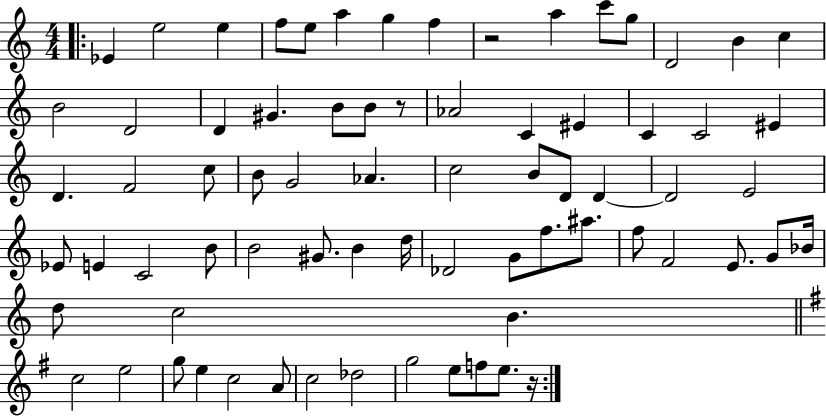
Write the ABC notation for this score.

X:1
T:
M:4/4
L:1/8
K:C
|: _E2 =e4 =e2 | f e a2 g2 f2 | z4 a2 c' g | D4 B2 c2 |
B4 D4 | D2 ^G3 B B z | _A4 C2 ^E2 | C2 C4 ^E2 |
D3 F4 c | B G4 _A3 | c4 B D D2- | D4 E4 |
_E =E2 C4 B | B4 ^G3/2 B2 d/2 | _D4 G f3/2 ^a3/2 | f F4 E3/2 G _B/2 |
d c4 B3 ||
K:G
c4 e4 | g e2 c4 A | c4 _d4 | g4 e =f e3/2 z/2 :|